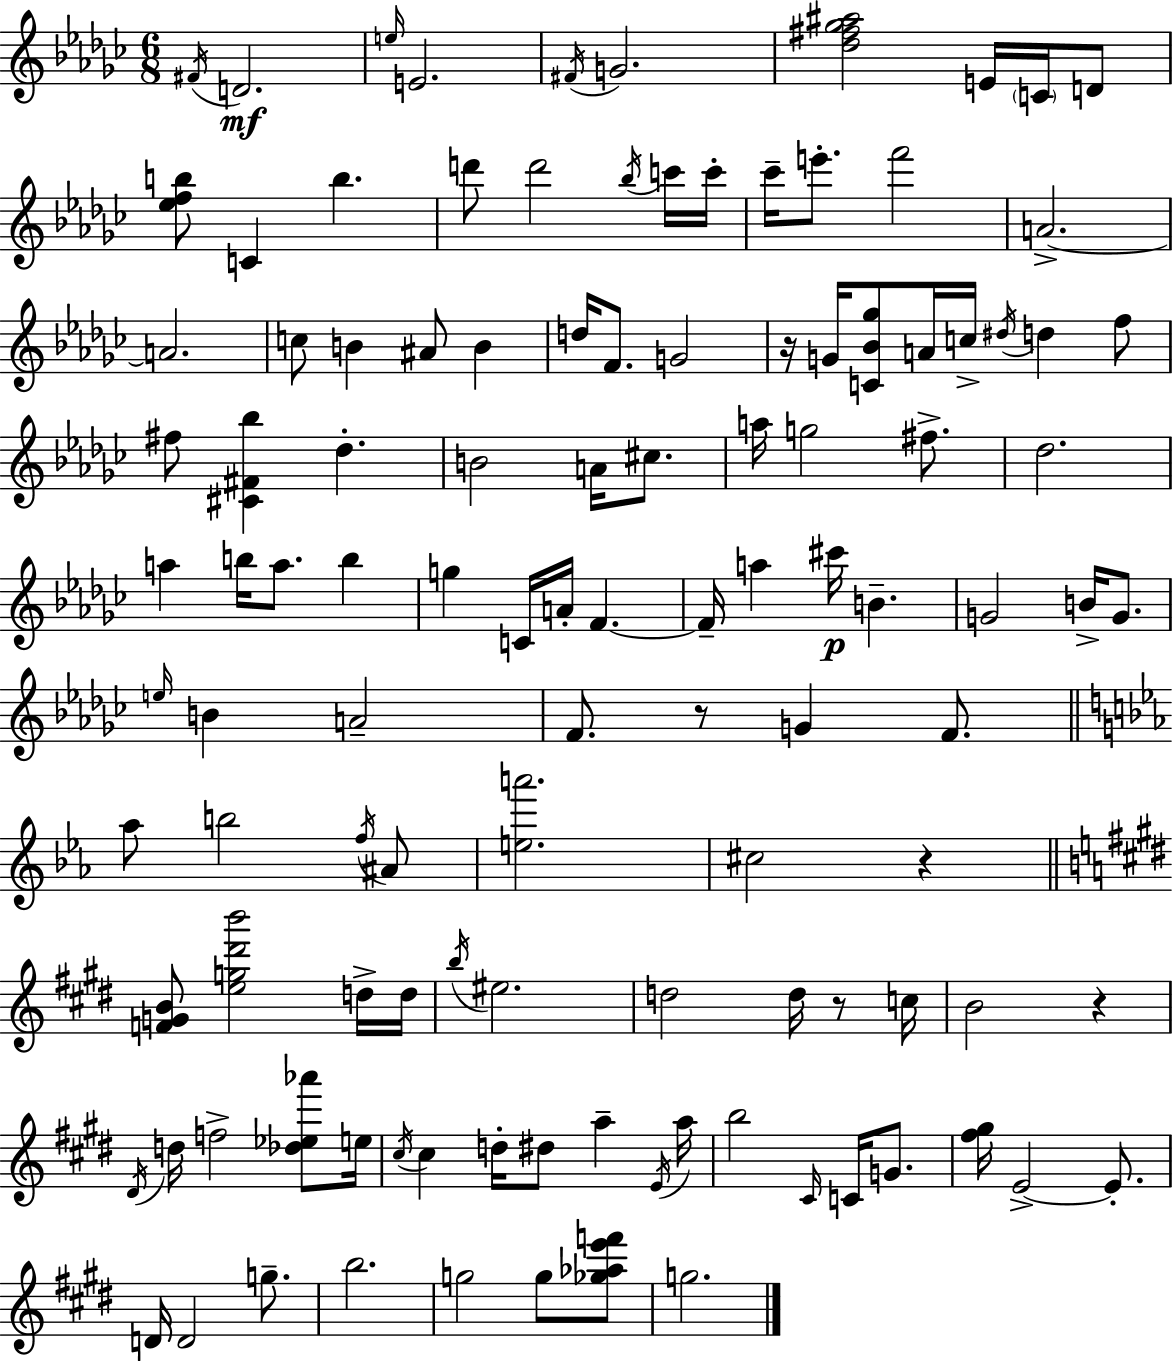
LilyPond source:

{
  \clef treble
  \numericTimeSignature
  \time 6/8
  \key ees \minor
  \acciaccatura { fis'16 }\mf d'2. | \grace { e''16 } e'2. | \acciaccatura { fis'16 } g'2. | <des'' fis'' ges'' ais''>2 e'16 \parenthesize c'16 d'8 | \break <ees'' f'' b''>8 c'4 b''4. | d'''8 d'''2 \acciaccatura { bes''16 } c'''16 c'''16-. | ces'''16-- e'''8.-. f'''2 | a'2.->~ | \break a'2. | c''8 b'4 ais'8 b'4 | d''16 f'8. g'2 | r16 g'16 <c' bes' ges''>8 a'16 c''16-> \acciaccatura { dis''16 } d''4 f''8 | \break fis''8 <cis' fis' bes''>4 des''4.-. | b'2 a'16 cis''8. | a''16 g''2 fis''8.-> | des''2. | \break a''4 b''16 a''8. b''4 | g''4 c'16 a'16-. f'4.~ | f'16-- a''4 cis'''16\p b'4.-- | g'2 b'16-> g'8. | \break \grace { e''16 } b'4 a'2-- | f'8. r8 g'4 f'8. | \bar "||" \break \key ees \major aes''8 b''2 \acciaccatura { f''16 } ais'8 | <e'' a'''>2. | cis''2 r4 | \bar "||" \break \key e \major <f' g' b'>8 <e'' g'' dis''' b'''>2 d''16-> d''16 | \acciaccatura { b''16 } eis''2. | d''2 d''16 r8 c''16 | b'2 r4 | \break \acciaccatura { dis'16 } d''16 f''2-> <des'' ees'' aes'''>8 e''16 | \acciaccatura { cis''16 } cis''4 d''16-. dis''8 a''4-- \acciaccatura { e'16 } a''16 | b''2 \grace { cis'16 } c'16 g'8. | <fis'' gis''>16 e'2->~ e'8.-. | \break d'16 d'2 g''8.-- | b''2. | g''2 g''8 <ges'' aes'' e''' f'''>8 | g''2. | \break \bar "|."
}